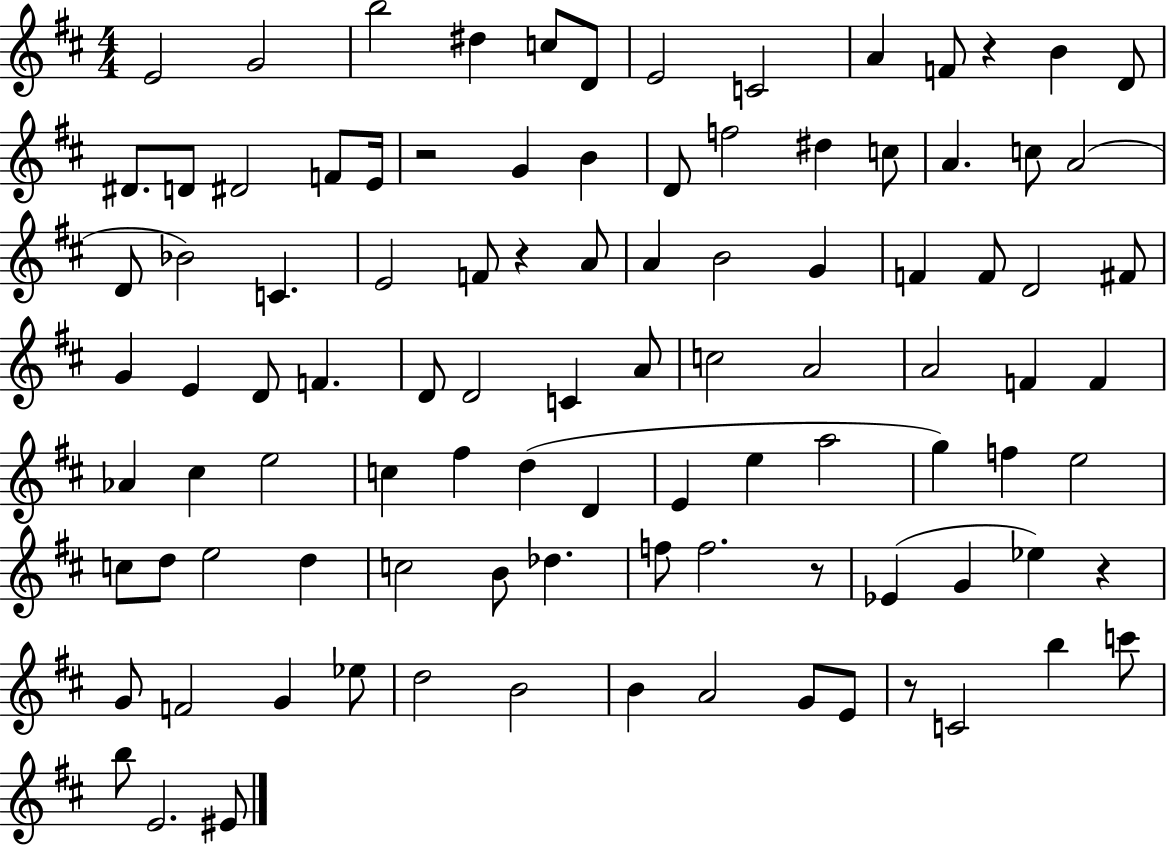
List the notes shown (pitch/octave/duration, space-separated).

E4/h G4/h B5/h D#5/q C5/e D4/e E4/h C4/h A4/q F4/e R/q B4/q D4/e D#4/e. D4/e D#4/h F4/e E4/s R/h G4/q B4/q D4/e F5/h D#5/q C5/e A4/q. C5/e A4/h D4/e Bb4/h C4/q. E4/h F4/e R/q A4/e A4/q B4/h G4/q F4/q F4/e D4/h F#4/e G4/q E4/q D4/e F4/q. D4/e D4/h C4/q A4/e C5/h A4/h A4/h F4/q F4/q Ab4/q C#5/q E5/h C5/q F#5/q D5/q D4/q E4/q E5/q A5/h G5/q F5/q E5/h C5/e D5/e E5/h D5/q C5/h B4/e Db5/q. F5/e F5/h. R/e Eb4/q G4/q Eb5/q R/q G4/e F4/h G4/q Eb5/e D5/h B4/h B4/q A4/h G4/e E4/e R/e C4/h B5/q C6/e B5/e E4/h. E#4/e